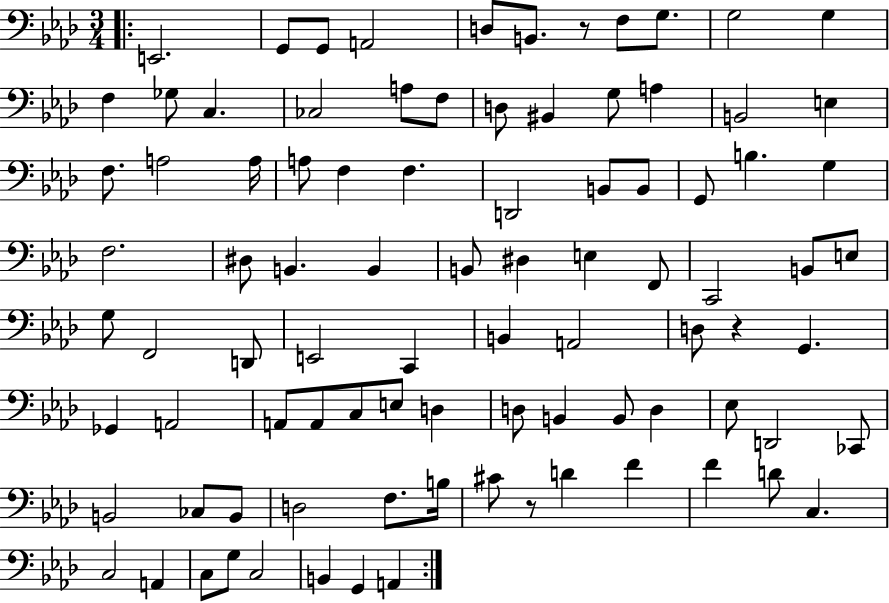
E2/h. G2/e G2/e A2/h D3/e B2/e. R/e F3/e G3/e. G3/h G3/q F3/q Gb3/e C3/q. Cb3/h A3/e F3/e D3/e B#2/q G3/e A3/q B2/h E3/q F3/e. A3/h A3/s A3/e F3/q F3/q. D2/h B2/e B2/e G2/e B3/q. G3/q F3/h. D#3/e B2/q. B2/q B2/e D#3/q E3/q F2/e C2/h B2/e E3/e G3/e F2/h D2/e E2/h C2/q B2/q A2/h D3/e R/q G2/q. Gb2/q A2/h A2/e A2/e C3/e E3/e D3/q D3/e B2/q B2/e D3/q Eb3/e D2/h Cb2/e B2/h Cb3/e B2/e D3/h F3/e. B3/s C#4/e R/e D4/q F4/q F4/q D4/e C3/q. C3/h A2/q C3/e G3/e C3/h B2/q G2/q A2/q